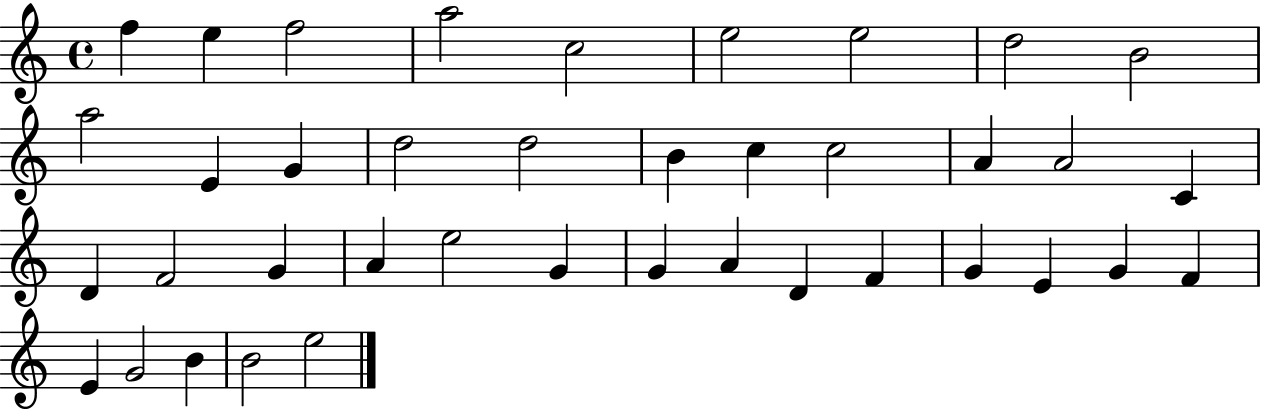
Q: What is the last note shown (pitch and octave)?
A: E5